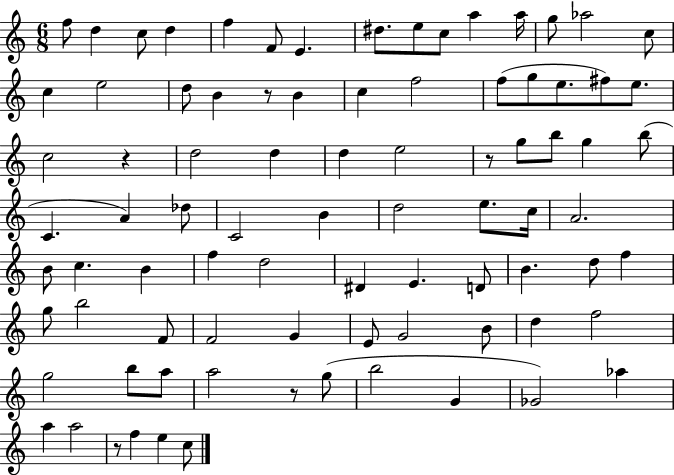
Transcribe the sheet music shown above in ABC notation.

X:1
T:
M:6/8
L:1/8
K:C
f d2 c d2 | f2 F E3 | ^d3/2 e c a2 a/2 | g _a4 c |
c2 e4 | d B2 z B2 | c2 f4 | (f g e3/2 ^f) e3/2 |
c4 z2 | d4 d2 | d2 e4 | z g b g2 (b |
C3 A2) _d | C4 B2 | d4 e3/2 c/2 | A6 |
B c3 B2 | f2 d4 | ^D2 E3 =D | B3 d f2 |
g b4 F | F4 G2 | E G4 B | d2 f4 |
g4 b a | a4 z (g | b4 G2 | _G4) _a2 |
a2 a4 | z f2 e2 c |]